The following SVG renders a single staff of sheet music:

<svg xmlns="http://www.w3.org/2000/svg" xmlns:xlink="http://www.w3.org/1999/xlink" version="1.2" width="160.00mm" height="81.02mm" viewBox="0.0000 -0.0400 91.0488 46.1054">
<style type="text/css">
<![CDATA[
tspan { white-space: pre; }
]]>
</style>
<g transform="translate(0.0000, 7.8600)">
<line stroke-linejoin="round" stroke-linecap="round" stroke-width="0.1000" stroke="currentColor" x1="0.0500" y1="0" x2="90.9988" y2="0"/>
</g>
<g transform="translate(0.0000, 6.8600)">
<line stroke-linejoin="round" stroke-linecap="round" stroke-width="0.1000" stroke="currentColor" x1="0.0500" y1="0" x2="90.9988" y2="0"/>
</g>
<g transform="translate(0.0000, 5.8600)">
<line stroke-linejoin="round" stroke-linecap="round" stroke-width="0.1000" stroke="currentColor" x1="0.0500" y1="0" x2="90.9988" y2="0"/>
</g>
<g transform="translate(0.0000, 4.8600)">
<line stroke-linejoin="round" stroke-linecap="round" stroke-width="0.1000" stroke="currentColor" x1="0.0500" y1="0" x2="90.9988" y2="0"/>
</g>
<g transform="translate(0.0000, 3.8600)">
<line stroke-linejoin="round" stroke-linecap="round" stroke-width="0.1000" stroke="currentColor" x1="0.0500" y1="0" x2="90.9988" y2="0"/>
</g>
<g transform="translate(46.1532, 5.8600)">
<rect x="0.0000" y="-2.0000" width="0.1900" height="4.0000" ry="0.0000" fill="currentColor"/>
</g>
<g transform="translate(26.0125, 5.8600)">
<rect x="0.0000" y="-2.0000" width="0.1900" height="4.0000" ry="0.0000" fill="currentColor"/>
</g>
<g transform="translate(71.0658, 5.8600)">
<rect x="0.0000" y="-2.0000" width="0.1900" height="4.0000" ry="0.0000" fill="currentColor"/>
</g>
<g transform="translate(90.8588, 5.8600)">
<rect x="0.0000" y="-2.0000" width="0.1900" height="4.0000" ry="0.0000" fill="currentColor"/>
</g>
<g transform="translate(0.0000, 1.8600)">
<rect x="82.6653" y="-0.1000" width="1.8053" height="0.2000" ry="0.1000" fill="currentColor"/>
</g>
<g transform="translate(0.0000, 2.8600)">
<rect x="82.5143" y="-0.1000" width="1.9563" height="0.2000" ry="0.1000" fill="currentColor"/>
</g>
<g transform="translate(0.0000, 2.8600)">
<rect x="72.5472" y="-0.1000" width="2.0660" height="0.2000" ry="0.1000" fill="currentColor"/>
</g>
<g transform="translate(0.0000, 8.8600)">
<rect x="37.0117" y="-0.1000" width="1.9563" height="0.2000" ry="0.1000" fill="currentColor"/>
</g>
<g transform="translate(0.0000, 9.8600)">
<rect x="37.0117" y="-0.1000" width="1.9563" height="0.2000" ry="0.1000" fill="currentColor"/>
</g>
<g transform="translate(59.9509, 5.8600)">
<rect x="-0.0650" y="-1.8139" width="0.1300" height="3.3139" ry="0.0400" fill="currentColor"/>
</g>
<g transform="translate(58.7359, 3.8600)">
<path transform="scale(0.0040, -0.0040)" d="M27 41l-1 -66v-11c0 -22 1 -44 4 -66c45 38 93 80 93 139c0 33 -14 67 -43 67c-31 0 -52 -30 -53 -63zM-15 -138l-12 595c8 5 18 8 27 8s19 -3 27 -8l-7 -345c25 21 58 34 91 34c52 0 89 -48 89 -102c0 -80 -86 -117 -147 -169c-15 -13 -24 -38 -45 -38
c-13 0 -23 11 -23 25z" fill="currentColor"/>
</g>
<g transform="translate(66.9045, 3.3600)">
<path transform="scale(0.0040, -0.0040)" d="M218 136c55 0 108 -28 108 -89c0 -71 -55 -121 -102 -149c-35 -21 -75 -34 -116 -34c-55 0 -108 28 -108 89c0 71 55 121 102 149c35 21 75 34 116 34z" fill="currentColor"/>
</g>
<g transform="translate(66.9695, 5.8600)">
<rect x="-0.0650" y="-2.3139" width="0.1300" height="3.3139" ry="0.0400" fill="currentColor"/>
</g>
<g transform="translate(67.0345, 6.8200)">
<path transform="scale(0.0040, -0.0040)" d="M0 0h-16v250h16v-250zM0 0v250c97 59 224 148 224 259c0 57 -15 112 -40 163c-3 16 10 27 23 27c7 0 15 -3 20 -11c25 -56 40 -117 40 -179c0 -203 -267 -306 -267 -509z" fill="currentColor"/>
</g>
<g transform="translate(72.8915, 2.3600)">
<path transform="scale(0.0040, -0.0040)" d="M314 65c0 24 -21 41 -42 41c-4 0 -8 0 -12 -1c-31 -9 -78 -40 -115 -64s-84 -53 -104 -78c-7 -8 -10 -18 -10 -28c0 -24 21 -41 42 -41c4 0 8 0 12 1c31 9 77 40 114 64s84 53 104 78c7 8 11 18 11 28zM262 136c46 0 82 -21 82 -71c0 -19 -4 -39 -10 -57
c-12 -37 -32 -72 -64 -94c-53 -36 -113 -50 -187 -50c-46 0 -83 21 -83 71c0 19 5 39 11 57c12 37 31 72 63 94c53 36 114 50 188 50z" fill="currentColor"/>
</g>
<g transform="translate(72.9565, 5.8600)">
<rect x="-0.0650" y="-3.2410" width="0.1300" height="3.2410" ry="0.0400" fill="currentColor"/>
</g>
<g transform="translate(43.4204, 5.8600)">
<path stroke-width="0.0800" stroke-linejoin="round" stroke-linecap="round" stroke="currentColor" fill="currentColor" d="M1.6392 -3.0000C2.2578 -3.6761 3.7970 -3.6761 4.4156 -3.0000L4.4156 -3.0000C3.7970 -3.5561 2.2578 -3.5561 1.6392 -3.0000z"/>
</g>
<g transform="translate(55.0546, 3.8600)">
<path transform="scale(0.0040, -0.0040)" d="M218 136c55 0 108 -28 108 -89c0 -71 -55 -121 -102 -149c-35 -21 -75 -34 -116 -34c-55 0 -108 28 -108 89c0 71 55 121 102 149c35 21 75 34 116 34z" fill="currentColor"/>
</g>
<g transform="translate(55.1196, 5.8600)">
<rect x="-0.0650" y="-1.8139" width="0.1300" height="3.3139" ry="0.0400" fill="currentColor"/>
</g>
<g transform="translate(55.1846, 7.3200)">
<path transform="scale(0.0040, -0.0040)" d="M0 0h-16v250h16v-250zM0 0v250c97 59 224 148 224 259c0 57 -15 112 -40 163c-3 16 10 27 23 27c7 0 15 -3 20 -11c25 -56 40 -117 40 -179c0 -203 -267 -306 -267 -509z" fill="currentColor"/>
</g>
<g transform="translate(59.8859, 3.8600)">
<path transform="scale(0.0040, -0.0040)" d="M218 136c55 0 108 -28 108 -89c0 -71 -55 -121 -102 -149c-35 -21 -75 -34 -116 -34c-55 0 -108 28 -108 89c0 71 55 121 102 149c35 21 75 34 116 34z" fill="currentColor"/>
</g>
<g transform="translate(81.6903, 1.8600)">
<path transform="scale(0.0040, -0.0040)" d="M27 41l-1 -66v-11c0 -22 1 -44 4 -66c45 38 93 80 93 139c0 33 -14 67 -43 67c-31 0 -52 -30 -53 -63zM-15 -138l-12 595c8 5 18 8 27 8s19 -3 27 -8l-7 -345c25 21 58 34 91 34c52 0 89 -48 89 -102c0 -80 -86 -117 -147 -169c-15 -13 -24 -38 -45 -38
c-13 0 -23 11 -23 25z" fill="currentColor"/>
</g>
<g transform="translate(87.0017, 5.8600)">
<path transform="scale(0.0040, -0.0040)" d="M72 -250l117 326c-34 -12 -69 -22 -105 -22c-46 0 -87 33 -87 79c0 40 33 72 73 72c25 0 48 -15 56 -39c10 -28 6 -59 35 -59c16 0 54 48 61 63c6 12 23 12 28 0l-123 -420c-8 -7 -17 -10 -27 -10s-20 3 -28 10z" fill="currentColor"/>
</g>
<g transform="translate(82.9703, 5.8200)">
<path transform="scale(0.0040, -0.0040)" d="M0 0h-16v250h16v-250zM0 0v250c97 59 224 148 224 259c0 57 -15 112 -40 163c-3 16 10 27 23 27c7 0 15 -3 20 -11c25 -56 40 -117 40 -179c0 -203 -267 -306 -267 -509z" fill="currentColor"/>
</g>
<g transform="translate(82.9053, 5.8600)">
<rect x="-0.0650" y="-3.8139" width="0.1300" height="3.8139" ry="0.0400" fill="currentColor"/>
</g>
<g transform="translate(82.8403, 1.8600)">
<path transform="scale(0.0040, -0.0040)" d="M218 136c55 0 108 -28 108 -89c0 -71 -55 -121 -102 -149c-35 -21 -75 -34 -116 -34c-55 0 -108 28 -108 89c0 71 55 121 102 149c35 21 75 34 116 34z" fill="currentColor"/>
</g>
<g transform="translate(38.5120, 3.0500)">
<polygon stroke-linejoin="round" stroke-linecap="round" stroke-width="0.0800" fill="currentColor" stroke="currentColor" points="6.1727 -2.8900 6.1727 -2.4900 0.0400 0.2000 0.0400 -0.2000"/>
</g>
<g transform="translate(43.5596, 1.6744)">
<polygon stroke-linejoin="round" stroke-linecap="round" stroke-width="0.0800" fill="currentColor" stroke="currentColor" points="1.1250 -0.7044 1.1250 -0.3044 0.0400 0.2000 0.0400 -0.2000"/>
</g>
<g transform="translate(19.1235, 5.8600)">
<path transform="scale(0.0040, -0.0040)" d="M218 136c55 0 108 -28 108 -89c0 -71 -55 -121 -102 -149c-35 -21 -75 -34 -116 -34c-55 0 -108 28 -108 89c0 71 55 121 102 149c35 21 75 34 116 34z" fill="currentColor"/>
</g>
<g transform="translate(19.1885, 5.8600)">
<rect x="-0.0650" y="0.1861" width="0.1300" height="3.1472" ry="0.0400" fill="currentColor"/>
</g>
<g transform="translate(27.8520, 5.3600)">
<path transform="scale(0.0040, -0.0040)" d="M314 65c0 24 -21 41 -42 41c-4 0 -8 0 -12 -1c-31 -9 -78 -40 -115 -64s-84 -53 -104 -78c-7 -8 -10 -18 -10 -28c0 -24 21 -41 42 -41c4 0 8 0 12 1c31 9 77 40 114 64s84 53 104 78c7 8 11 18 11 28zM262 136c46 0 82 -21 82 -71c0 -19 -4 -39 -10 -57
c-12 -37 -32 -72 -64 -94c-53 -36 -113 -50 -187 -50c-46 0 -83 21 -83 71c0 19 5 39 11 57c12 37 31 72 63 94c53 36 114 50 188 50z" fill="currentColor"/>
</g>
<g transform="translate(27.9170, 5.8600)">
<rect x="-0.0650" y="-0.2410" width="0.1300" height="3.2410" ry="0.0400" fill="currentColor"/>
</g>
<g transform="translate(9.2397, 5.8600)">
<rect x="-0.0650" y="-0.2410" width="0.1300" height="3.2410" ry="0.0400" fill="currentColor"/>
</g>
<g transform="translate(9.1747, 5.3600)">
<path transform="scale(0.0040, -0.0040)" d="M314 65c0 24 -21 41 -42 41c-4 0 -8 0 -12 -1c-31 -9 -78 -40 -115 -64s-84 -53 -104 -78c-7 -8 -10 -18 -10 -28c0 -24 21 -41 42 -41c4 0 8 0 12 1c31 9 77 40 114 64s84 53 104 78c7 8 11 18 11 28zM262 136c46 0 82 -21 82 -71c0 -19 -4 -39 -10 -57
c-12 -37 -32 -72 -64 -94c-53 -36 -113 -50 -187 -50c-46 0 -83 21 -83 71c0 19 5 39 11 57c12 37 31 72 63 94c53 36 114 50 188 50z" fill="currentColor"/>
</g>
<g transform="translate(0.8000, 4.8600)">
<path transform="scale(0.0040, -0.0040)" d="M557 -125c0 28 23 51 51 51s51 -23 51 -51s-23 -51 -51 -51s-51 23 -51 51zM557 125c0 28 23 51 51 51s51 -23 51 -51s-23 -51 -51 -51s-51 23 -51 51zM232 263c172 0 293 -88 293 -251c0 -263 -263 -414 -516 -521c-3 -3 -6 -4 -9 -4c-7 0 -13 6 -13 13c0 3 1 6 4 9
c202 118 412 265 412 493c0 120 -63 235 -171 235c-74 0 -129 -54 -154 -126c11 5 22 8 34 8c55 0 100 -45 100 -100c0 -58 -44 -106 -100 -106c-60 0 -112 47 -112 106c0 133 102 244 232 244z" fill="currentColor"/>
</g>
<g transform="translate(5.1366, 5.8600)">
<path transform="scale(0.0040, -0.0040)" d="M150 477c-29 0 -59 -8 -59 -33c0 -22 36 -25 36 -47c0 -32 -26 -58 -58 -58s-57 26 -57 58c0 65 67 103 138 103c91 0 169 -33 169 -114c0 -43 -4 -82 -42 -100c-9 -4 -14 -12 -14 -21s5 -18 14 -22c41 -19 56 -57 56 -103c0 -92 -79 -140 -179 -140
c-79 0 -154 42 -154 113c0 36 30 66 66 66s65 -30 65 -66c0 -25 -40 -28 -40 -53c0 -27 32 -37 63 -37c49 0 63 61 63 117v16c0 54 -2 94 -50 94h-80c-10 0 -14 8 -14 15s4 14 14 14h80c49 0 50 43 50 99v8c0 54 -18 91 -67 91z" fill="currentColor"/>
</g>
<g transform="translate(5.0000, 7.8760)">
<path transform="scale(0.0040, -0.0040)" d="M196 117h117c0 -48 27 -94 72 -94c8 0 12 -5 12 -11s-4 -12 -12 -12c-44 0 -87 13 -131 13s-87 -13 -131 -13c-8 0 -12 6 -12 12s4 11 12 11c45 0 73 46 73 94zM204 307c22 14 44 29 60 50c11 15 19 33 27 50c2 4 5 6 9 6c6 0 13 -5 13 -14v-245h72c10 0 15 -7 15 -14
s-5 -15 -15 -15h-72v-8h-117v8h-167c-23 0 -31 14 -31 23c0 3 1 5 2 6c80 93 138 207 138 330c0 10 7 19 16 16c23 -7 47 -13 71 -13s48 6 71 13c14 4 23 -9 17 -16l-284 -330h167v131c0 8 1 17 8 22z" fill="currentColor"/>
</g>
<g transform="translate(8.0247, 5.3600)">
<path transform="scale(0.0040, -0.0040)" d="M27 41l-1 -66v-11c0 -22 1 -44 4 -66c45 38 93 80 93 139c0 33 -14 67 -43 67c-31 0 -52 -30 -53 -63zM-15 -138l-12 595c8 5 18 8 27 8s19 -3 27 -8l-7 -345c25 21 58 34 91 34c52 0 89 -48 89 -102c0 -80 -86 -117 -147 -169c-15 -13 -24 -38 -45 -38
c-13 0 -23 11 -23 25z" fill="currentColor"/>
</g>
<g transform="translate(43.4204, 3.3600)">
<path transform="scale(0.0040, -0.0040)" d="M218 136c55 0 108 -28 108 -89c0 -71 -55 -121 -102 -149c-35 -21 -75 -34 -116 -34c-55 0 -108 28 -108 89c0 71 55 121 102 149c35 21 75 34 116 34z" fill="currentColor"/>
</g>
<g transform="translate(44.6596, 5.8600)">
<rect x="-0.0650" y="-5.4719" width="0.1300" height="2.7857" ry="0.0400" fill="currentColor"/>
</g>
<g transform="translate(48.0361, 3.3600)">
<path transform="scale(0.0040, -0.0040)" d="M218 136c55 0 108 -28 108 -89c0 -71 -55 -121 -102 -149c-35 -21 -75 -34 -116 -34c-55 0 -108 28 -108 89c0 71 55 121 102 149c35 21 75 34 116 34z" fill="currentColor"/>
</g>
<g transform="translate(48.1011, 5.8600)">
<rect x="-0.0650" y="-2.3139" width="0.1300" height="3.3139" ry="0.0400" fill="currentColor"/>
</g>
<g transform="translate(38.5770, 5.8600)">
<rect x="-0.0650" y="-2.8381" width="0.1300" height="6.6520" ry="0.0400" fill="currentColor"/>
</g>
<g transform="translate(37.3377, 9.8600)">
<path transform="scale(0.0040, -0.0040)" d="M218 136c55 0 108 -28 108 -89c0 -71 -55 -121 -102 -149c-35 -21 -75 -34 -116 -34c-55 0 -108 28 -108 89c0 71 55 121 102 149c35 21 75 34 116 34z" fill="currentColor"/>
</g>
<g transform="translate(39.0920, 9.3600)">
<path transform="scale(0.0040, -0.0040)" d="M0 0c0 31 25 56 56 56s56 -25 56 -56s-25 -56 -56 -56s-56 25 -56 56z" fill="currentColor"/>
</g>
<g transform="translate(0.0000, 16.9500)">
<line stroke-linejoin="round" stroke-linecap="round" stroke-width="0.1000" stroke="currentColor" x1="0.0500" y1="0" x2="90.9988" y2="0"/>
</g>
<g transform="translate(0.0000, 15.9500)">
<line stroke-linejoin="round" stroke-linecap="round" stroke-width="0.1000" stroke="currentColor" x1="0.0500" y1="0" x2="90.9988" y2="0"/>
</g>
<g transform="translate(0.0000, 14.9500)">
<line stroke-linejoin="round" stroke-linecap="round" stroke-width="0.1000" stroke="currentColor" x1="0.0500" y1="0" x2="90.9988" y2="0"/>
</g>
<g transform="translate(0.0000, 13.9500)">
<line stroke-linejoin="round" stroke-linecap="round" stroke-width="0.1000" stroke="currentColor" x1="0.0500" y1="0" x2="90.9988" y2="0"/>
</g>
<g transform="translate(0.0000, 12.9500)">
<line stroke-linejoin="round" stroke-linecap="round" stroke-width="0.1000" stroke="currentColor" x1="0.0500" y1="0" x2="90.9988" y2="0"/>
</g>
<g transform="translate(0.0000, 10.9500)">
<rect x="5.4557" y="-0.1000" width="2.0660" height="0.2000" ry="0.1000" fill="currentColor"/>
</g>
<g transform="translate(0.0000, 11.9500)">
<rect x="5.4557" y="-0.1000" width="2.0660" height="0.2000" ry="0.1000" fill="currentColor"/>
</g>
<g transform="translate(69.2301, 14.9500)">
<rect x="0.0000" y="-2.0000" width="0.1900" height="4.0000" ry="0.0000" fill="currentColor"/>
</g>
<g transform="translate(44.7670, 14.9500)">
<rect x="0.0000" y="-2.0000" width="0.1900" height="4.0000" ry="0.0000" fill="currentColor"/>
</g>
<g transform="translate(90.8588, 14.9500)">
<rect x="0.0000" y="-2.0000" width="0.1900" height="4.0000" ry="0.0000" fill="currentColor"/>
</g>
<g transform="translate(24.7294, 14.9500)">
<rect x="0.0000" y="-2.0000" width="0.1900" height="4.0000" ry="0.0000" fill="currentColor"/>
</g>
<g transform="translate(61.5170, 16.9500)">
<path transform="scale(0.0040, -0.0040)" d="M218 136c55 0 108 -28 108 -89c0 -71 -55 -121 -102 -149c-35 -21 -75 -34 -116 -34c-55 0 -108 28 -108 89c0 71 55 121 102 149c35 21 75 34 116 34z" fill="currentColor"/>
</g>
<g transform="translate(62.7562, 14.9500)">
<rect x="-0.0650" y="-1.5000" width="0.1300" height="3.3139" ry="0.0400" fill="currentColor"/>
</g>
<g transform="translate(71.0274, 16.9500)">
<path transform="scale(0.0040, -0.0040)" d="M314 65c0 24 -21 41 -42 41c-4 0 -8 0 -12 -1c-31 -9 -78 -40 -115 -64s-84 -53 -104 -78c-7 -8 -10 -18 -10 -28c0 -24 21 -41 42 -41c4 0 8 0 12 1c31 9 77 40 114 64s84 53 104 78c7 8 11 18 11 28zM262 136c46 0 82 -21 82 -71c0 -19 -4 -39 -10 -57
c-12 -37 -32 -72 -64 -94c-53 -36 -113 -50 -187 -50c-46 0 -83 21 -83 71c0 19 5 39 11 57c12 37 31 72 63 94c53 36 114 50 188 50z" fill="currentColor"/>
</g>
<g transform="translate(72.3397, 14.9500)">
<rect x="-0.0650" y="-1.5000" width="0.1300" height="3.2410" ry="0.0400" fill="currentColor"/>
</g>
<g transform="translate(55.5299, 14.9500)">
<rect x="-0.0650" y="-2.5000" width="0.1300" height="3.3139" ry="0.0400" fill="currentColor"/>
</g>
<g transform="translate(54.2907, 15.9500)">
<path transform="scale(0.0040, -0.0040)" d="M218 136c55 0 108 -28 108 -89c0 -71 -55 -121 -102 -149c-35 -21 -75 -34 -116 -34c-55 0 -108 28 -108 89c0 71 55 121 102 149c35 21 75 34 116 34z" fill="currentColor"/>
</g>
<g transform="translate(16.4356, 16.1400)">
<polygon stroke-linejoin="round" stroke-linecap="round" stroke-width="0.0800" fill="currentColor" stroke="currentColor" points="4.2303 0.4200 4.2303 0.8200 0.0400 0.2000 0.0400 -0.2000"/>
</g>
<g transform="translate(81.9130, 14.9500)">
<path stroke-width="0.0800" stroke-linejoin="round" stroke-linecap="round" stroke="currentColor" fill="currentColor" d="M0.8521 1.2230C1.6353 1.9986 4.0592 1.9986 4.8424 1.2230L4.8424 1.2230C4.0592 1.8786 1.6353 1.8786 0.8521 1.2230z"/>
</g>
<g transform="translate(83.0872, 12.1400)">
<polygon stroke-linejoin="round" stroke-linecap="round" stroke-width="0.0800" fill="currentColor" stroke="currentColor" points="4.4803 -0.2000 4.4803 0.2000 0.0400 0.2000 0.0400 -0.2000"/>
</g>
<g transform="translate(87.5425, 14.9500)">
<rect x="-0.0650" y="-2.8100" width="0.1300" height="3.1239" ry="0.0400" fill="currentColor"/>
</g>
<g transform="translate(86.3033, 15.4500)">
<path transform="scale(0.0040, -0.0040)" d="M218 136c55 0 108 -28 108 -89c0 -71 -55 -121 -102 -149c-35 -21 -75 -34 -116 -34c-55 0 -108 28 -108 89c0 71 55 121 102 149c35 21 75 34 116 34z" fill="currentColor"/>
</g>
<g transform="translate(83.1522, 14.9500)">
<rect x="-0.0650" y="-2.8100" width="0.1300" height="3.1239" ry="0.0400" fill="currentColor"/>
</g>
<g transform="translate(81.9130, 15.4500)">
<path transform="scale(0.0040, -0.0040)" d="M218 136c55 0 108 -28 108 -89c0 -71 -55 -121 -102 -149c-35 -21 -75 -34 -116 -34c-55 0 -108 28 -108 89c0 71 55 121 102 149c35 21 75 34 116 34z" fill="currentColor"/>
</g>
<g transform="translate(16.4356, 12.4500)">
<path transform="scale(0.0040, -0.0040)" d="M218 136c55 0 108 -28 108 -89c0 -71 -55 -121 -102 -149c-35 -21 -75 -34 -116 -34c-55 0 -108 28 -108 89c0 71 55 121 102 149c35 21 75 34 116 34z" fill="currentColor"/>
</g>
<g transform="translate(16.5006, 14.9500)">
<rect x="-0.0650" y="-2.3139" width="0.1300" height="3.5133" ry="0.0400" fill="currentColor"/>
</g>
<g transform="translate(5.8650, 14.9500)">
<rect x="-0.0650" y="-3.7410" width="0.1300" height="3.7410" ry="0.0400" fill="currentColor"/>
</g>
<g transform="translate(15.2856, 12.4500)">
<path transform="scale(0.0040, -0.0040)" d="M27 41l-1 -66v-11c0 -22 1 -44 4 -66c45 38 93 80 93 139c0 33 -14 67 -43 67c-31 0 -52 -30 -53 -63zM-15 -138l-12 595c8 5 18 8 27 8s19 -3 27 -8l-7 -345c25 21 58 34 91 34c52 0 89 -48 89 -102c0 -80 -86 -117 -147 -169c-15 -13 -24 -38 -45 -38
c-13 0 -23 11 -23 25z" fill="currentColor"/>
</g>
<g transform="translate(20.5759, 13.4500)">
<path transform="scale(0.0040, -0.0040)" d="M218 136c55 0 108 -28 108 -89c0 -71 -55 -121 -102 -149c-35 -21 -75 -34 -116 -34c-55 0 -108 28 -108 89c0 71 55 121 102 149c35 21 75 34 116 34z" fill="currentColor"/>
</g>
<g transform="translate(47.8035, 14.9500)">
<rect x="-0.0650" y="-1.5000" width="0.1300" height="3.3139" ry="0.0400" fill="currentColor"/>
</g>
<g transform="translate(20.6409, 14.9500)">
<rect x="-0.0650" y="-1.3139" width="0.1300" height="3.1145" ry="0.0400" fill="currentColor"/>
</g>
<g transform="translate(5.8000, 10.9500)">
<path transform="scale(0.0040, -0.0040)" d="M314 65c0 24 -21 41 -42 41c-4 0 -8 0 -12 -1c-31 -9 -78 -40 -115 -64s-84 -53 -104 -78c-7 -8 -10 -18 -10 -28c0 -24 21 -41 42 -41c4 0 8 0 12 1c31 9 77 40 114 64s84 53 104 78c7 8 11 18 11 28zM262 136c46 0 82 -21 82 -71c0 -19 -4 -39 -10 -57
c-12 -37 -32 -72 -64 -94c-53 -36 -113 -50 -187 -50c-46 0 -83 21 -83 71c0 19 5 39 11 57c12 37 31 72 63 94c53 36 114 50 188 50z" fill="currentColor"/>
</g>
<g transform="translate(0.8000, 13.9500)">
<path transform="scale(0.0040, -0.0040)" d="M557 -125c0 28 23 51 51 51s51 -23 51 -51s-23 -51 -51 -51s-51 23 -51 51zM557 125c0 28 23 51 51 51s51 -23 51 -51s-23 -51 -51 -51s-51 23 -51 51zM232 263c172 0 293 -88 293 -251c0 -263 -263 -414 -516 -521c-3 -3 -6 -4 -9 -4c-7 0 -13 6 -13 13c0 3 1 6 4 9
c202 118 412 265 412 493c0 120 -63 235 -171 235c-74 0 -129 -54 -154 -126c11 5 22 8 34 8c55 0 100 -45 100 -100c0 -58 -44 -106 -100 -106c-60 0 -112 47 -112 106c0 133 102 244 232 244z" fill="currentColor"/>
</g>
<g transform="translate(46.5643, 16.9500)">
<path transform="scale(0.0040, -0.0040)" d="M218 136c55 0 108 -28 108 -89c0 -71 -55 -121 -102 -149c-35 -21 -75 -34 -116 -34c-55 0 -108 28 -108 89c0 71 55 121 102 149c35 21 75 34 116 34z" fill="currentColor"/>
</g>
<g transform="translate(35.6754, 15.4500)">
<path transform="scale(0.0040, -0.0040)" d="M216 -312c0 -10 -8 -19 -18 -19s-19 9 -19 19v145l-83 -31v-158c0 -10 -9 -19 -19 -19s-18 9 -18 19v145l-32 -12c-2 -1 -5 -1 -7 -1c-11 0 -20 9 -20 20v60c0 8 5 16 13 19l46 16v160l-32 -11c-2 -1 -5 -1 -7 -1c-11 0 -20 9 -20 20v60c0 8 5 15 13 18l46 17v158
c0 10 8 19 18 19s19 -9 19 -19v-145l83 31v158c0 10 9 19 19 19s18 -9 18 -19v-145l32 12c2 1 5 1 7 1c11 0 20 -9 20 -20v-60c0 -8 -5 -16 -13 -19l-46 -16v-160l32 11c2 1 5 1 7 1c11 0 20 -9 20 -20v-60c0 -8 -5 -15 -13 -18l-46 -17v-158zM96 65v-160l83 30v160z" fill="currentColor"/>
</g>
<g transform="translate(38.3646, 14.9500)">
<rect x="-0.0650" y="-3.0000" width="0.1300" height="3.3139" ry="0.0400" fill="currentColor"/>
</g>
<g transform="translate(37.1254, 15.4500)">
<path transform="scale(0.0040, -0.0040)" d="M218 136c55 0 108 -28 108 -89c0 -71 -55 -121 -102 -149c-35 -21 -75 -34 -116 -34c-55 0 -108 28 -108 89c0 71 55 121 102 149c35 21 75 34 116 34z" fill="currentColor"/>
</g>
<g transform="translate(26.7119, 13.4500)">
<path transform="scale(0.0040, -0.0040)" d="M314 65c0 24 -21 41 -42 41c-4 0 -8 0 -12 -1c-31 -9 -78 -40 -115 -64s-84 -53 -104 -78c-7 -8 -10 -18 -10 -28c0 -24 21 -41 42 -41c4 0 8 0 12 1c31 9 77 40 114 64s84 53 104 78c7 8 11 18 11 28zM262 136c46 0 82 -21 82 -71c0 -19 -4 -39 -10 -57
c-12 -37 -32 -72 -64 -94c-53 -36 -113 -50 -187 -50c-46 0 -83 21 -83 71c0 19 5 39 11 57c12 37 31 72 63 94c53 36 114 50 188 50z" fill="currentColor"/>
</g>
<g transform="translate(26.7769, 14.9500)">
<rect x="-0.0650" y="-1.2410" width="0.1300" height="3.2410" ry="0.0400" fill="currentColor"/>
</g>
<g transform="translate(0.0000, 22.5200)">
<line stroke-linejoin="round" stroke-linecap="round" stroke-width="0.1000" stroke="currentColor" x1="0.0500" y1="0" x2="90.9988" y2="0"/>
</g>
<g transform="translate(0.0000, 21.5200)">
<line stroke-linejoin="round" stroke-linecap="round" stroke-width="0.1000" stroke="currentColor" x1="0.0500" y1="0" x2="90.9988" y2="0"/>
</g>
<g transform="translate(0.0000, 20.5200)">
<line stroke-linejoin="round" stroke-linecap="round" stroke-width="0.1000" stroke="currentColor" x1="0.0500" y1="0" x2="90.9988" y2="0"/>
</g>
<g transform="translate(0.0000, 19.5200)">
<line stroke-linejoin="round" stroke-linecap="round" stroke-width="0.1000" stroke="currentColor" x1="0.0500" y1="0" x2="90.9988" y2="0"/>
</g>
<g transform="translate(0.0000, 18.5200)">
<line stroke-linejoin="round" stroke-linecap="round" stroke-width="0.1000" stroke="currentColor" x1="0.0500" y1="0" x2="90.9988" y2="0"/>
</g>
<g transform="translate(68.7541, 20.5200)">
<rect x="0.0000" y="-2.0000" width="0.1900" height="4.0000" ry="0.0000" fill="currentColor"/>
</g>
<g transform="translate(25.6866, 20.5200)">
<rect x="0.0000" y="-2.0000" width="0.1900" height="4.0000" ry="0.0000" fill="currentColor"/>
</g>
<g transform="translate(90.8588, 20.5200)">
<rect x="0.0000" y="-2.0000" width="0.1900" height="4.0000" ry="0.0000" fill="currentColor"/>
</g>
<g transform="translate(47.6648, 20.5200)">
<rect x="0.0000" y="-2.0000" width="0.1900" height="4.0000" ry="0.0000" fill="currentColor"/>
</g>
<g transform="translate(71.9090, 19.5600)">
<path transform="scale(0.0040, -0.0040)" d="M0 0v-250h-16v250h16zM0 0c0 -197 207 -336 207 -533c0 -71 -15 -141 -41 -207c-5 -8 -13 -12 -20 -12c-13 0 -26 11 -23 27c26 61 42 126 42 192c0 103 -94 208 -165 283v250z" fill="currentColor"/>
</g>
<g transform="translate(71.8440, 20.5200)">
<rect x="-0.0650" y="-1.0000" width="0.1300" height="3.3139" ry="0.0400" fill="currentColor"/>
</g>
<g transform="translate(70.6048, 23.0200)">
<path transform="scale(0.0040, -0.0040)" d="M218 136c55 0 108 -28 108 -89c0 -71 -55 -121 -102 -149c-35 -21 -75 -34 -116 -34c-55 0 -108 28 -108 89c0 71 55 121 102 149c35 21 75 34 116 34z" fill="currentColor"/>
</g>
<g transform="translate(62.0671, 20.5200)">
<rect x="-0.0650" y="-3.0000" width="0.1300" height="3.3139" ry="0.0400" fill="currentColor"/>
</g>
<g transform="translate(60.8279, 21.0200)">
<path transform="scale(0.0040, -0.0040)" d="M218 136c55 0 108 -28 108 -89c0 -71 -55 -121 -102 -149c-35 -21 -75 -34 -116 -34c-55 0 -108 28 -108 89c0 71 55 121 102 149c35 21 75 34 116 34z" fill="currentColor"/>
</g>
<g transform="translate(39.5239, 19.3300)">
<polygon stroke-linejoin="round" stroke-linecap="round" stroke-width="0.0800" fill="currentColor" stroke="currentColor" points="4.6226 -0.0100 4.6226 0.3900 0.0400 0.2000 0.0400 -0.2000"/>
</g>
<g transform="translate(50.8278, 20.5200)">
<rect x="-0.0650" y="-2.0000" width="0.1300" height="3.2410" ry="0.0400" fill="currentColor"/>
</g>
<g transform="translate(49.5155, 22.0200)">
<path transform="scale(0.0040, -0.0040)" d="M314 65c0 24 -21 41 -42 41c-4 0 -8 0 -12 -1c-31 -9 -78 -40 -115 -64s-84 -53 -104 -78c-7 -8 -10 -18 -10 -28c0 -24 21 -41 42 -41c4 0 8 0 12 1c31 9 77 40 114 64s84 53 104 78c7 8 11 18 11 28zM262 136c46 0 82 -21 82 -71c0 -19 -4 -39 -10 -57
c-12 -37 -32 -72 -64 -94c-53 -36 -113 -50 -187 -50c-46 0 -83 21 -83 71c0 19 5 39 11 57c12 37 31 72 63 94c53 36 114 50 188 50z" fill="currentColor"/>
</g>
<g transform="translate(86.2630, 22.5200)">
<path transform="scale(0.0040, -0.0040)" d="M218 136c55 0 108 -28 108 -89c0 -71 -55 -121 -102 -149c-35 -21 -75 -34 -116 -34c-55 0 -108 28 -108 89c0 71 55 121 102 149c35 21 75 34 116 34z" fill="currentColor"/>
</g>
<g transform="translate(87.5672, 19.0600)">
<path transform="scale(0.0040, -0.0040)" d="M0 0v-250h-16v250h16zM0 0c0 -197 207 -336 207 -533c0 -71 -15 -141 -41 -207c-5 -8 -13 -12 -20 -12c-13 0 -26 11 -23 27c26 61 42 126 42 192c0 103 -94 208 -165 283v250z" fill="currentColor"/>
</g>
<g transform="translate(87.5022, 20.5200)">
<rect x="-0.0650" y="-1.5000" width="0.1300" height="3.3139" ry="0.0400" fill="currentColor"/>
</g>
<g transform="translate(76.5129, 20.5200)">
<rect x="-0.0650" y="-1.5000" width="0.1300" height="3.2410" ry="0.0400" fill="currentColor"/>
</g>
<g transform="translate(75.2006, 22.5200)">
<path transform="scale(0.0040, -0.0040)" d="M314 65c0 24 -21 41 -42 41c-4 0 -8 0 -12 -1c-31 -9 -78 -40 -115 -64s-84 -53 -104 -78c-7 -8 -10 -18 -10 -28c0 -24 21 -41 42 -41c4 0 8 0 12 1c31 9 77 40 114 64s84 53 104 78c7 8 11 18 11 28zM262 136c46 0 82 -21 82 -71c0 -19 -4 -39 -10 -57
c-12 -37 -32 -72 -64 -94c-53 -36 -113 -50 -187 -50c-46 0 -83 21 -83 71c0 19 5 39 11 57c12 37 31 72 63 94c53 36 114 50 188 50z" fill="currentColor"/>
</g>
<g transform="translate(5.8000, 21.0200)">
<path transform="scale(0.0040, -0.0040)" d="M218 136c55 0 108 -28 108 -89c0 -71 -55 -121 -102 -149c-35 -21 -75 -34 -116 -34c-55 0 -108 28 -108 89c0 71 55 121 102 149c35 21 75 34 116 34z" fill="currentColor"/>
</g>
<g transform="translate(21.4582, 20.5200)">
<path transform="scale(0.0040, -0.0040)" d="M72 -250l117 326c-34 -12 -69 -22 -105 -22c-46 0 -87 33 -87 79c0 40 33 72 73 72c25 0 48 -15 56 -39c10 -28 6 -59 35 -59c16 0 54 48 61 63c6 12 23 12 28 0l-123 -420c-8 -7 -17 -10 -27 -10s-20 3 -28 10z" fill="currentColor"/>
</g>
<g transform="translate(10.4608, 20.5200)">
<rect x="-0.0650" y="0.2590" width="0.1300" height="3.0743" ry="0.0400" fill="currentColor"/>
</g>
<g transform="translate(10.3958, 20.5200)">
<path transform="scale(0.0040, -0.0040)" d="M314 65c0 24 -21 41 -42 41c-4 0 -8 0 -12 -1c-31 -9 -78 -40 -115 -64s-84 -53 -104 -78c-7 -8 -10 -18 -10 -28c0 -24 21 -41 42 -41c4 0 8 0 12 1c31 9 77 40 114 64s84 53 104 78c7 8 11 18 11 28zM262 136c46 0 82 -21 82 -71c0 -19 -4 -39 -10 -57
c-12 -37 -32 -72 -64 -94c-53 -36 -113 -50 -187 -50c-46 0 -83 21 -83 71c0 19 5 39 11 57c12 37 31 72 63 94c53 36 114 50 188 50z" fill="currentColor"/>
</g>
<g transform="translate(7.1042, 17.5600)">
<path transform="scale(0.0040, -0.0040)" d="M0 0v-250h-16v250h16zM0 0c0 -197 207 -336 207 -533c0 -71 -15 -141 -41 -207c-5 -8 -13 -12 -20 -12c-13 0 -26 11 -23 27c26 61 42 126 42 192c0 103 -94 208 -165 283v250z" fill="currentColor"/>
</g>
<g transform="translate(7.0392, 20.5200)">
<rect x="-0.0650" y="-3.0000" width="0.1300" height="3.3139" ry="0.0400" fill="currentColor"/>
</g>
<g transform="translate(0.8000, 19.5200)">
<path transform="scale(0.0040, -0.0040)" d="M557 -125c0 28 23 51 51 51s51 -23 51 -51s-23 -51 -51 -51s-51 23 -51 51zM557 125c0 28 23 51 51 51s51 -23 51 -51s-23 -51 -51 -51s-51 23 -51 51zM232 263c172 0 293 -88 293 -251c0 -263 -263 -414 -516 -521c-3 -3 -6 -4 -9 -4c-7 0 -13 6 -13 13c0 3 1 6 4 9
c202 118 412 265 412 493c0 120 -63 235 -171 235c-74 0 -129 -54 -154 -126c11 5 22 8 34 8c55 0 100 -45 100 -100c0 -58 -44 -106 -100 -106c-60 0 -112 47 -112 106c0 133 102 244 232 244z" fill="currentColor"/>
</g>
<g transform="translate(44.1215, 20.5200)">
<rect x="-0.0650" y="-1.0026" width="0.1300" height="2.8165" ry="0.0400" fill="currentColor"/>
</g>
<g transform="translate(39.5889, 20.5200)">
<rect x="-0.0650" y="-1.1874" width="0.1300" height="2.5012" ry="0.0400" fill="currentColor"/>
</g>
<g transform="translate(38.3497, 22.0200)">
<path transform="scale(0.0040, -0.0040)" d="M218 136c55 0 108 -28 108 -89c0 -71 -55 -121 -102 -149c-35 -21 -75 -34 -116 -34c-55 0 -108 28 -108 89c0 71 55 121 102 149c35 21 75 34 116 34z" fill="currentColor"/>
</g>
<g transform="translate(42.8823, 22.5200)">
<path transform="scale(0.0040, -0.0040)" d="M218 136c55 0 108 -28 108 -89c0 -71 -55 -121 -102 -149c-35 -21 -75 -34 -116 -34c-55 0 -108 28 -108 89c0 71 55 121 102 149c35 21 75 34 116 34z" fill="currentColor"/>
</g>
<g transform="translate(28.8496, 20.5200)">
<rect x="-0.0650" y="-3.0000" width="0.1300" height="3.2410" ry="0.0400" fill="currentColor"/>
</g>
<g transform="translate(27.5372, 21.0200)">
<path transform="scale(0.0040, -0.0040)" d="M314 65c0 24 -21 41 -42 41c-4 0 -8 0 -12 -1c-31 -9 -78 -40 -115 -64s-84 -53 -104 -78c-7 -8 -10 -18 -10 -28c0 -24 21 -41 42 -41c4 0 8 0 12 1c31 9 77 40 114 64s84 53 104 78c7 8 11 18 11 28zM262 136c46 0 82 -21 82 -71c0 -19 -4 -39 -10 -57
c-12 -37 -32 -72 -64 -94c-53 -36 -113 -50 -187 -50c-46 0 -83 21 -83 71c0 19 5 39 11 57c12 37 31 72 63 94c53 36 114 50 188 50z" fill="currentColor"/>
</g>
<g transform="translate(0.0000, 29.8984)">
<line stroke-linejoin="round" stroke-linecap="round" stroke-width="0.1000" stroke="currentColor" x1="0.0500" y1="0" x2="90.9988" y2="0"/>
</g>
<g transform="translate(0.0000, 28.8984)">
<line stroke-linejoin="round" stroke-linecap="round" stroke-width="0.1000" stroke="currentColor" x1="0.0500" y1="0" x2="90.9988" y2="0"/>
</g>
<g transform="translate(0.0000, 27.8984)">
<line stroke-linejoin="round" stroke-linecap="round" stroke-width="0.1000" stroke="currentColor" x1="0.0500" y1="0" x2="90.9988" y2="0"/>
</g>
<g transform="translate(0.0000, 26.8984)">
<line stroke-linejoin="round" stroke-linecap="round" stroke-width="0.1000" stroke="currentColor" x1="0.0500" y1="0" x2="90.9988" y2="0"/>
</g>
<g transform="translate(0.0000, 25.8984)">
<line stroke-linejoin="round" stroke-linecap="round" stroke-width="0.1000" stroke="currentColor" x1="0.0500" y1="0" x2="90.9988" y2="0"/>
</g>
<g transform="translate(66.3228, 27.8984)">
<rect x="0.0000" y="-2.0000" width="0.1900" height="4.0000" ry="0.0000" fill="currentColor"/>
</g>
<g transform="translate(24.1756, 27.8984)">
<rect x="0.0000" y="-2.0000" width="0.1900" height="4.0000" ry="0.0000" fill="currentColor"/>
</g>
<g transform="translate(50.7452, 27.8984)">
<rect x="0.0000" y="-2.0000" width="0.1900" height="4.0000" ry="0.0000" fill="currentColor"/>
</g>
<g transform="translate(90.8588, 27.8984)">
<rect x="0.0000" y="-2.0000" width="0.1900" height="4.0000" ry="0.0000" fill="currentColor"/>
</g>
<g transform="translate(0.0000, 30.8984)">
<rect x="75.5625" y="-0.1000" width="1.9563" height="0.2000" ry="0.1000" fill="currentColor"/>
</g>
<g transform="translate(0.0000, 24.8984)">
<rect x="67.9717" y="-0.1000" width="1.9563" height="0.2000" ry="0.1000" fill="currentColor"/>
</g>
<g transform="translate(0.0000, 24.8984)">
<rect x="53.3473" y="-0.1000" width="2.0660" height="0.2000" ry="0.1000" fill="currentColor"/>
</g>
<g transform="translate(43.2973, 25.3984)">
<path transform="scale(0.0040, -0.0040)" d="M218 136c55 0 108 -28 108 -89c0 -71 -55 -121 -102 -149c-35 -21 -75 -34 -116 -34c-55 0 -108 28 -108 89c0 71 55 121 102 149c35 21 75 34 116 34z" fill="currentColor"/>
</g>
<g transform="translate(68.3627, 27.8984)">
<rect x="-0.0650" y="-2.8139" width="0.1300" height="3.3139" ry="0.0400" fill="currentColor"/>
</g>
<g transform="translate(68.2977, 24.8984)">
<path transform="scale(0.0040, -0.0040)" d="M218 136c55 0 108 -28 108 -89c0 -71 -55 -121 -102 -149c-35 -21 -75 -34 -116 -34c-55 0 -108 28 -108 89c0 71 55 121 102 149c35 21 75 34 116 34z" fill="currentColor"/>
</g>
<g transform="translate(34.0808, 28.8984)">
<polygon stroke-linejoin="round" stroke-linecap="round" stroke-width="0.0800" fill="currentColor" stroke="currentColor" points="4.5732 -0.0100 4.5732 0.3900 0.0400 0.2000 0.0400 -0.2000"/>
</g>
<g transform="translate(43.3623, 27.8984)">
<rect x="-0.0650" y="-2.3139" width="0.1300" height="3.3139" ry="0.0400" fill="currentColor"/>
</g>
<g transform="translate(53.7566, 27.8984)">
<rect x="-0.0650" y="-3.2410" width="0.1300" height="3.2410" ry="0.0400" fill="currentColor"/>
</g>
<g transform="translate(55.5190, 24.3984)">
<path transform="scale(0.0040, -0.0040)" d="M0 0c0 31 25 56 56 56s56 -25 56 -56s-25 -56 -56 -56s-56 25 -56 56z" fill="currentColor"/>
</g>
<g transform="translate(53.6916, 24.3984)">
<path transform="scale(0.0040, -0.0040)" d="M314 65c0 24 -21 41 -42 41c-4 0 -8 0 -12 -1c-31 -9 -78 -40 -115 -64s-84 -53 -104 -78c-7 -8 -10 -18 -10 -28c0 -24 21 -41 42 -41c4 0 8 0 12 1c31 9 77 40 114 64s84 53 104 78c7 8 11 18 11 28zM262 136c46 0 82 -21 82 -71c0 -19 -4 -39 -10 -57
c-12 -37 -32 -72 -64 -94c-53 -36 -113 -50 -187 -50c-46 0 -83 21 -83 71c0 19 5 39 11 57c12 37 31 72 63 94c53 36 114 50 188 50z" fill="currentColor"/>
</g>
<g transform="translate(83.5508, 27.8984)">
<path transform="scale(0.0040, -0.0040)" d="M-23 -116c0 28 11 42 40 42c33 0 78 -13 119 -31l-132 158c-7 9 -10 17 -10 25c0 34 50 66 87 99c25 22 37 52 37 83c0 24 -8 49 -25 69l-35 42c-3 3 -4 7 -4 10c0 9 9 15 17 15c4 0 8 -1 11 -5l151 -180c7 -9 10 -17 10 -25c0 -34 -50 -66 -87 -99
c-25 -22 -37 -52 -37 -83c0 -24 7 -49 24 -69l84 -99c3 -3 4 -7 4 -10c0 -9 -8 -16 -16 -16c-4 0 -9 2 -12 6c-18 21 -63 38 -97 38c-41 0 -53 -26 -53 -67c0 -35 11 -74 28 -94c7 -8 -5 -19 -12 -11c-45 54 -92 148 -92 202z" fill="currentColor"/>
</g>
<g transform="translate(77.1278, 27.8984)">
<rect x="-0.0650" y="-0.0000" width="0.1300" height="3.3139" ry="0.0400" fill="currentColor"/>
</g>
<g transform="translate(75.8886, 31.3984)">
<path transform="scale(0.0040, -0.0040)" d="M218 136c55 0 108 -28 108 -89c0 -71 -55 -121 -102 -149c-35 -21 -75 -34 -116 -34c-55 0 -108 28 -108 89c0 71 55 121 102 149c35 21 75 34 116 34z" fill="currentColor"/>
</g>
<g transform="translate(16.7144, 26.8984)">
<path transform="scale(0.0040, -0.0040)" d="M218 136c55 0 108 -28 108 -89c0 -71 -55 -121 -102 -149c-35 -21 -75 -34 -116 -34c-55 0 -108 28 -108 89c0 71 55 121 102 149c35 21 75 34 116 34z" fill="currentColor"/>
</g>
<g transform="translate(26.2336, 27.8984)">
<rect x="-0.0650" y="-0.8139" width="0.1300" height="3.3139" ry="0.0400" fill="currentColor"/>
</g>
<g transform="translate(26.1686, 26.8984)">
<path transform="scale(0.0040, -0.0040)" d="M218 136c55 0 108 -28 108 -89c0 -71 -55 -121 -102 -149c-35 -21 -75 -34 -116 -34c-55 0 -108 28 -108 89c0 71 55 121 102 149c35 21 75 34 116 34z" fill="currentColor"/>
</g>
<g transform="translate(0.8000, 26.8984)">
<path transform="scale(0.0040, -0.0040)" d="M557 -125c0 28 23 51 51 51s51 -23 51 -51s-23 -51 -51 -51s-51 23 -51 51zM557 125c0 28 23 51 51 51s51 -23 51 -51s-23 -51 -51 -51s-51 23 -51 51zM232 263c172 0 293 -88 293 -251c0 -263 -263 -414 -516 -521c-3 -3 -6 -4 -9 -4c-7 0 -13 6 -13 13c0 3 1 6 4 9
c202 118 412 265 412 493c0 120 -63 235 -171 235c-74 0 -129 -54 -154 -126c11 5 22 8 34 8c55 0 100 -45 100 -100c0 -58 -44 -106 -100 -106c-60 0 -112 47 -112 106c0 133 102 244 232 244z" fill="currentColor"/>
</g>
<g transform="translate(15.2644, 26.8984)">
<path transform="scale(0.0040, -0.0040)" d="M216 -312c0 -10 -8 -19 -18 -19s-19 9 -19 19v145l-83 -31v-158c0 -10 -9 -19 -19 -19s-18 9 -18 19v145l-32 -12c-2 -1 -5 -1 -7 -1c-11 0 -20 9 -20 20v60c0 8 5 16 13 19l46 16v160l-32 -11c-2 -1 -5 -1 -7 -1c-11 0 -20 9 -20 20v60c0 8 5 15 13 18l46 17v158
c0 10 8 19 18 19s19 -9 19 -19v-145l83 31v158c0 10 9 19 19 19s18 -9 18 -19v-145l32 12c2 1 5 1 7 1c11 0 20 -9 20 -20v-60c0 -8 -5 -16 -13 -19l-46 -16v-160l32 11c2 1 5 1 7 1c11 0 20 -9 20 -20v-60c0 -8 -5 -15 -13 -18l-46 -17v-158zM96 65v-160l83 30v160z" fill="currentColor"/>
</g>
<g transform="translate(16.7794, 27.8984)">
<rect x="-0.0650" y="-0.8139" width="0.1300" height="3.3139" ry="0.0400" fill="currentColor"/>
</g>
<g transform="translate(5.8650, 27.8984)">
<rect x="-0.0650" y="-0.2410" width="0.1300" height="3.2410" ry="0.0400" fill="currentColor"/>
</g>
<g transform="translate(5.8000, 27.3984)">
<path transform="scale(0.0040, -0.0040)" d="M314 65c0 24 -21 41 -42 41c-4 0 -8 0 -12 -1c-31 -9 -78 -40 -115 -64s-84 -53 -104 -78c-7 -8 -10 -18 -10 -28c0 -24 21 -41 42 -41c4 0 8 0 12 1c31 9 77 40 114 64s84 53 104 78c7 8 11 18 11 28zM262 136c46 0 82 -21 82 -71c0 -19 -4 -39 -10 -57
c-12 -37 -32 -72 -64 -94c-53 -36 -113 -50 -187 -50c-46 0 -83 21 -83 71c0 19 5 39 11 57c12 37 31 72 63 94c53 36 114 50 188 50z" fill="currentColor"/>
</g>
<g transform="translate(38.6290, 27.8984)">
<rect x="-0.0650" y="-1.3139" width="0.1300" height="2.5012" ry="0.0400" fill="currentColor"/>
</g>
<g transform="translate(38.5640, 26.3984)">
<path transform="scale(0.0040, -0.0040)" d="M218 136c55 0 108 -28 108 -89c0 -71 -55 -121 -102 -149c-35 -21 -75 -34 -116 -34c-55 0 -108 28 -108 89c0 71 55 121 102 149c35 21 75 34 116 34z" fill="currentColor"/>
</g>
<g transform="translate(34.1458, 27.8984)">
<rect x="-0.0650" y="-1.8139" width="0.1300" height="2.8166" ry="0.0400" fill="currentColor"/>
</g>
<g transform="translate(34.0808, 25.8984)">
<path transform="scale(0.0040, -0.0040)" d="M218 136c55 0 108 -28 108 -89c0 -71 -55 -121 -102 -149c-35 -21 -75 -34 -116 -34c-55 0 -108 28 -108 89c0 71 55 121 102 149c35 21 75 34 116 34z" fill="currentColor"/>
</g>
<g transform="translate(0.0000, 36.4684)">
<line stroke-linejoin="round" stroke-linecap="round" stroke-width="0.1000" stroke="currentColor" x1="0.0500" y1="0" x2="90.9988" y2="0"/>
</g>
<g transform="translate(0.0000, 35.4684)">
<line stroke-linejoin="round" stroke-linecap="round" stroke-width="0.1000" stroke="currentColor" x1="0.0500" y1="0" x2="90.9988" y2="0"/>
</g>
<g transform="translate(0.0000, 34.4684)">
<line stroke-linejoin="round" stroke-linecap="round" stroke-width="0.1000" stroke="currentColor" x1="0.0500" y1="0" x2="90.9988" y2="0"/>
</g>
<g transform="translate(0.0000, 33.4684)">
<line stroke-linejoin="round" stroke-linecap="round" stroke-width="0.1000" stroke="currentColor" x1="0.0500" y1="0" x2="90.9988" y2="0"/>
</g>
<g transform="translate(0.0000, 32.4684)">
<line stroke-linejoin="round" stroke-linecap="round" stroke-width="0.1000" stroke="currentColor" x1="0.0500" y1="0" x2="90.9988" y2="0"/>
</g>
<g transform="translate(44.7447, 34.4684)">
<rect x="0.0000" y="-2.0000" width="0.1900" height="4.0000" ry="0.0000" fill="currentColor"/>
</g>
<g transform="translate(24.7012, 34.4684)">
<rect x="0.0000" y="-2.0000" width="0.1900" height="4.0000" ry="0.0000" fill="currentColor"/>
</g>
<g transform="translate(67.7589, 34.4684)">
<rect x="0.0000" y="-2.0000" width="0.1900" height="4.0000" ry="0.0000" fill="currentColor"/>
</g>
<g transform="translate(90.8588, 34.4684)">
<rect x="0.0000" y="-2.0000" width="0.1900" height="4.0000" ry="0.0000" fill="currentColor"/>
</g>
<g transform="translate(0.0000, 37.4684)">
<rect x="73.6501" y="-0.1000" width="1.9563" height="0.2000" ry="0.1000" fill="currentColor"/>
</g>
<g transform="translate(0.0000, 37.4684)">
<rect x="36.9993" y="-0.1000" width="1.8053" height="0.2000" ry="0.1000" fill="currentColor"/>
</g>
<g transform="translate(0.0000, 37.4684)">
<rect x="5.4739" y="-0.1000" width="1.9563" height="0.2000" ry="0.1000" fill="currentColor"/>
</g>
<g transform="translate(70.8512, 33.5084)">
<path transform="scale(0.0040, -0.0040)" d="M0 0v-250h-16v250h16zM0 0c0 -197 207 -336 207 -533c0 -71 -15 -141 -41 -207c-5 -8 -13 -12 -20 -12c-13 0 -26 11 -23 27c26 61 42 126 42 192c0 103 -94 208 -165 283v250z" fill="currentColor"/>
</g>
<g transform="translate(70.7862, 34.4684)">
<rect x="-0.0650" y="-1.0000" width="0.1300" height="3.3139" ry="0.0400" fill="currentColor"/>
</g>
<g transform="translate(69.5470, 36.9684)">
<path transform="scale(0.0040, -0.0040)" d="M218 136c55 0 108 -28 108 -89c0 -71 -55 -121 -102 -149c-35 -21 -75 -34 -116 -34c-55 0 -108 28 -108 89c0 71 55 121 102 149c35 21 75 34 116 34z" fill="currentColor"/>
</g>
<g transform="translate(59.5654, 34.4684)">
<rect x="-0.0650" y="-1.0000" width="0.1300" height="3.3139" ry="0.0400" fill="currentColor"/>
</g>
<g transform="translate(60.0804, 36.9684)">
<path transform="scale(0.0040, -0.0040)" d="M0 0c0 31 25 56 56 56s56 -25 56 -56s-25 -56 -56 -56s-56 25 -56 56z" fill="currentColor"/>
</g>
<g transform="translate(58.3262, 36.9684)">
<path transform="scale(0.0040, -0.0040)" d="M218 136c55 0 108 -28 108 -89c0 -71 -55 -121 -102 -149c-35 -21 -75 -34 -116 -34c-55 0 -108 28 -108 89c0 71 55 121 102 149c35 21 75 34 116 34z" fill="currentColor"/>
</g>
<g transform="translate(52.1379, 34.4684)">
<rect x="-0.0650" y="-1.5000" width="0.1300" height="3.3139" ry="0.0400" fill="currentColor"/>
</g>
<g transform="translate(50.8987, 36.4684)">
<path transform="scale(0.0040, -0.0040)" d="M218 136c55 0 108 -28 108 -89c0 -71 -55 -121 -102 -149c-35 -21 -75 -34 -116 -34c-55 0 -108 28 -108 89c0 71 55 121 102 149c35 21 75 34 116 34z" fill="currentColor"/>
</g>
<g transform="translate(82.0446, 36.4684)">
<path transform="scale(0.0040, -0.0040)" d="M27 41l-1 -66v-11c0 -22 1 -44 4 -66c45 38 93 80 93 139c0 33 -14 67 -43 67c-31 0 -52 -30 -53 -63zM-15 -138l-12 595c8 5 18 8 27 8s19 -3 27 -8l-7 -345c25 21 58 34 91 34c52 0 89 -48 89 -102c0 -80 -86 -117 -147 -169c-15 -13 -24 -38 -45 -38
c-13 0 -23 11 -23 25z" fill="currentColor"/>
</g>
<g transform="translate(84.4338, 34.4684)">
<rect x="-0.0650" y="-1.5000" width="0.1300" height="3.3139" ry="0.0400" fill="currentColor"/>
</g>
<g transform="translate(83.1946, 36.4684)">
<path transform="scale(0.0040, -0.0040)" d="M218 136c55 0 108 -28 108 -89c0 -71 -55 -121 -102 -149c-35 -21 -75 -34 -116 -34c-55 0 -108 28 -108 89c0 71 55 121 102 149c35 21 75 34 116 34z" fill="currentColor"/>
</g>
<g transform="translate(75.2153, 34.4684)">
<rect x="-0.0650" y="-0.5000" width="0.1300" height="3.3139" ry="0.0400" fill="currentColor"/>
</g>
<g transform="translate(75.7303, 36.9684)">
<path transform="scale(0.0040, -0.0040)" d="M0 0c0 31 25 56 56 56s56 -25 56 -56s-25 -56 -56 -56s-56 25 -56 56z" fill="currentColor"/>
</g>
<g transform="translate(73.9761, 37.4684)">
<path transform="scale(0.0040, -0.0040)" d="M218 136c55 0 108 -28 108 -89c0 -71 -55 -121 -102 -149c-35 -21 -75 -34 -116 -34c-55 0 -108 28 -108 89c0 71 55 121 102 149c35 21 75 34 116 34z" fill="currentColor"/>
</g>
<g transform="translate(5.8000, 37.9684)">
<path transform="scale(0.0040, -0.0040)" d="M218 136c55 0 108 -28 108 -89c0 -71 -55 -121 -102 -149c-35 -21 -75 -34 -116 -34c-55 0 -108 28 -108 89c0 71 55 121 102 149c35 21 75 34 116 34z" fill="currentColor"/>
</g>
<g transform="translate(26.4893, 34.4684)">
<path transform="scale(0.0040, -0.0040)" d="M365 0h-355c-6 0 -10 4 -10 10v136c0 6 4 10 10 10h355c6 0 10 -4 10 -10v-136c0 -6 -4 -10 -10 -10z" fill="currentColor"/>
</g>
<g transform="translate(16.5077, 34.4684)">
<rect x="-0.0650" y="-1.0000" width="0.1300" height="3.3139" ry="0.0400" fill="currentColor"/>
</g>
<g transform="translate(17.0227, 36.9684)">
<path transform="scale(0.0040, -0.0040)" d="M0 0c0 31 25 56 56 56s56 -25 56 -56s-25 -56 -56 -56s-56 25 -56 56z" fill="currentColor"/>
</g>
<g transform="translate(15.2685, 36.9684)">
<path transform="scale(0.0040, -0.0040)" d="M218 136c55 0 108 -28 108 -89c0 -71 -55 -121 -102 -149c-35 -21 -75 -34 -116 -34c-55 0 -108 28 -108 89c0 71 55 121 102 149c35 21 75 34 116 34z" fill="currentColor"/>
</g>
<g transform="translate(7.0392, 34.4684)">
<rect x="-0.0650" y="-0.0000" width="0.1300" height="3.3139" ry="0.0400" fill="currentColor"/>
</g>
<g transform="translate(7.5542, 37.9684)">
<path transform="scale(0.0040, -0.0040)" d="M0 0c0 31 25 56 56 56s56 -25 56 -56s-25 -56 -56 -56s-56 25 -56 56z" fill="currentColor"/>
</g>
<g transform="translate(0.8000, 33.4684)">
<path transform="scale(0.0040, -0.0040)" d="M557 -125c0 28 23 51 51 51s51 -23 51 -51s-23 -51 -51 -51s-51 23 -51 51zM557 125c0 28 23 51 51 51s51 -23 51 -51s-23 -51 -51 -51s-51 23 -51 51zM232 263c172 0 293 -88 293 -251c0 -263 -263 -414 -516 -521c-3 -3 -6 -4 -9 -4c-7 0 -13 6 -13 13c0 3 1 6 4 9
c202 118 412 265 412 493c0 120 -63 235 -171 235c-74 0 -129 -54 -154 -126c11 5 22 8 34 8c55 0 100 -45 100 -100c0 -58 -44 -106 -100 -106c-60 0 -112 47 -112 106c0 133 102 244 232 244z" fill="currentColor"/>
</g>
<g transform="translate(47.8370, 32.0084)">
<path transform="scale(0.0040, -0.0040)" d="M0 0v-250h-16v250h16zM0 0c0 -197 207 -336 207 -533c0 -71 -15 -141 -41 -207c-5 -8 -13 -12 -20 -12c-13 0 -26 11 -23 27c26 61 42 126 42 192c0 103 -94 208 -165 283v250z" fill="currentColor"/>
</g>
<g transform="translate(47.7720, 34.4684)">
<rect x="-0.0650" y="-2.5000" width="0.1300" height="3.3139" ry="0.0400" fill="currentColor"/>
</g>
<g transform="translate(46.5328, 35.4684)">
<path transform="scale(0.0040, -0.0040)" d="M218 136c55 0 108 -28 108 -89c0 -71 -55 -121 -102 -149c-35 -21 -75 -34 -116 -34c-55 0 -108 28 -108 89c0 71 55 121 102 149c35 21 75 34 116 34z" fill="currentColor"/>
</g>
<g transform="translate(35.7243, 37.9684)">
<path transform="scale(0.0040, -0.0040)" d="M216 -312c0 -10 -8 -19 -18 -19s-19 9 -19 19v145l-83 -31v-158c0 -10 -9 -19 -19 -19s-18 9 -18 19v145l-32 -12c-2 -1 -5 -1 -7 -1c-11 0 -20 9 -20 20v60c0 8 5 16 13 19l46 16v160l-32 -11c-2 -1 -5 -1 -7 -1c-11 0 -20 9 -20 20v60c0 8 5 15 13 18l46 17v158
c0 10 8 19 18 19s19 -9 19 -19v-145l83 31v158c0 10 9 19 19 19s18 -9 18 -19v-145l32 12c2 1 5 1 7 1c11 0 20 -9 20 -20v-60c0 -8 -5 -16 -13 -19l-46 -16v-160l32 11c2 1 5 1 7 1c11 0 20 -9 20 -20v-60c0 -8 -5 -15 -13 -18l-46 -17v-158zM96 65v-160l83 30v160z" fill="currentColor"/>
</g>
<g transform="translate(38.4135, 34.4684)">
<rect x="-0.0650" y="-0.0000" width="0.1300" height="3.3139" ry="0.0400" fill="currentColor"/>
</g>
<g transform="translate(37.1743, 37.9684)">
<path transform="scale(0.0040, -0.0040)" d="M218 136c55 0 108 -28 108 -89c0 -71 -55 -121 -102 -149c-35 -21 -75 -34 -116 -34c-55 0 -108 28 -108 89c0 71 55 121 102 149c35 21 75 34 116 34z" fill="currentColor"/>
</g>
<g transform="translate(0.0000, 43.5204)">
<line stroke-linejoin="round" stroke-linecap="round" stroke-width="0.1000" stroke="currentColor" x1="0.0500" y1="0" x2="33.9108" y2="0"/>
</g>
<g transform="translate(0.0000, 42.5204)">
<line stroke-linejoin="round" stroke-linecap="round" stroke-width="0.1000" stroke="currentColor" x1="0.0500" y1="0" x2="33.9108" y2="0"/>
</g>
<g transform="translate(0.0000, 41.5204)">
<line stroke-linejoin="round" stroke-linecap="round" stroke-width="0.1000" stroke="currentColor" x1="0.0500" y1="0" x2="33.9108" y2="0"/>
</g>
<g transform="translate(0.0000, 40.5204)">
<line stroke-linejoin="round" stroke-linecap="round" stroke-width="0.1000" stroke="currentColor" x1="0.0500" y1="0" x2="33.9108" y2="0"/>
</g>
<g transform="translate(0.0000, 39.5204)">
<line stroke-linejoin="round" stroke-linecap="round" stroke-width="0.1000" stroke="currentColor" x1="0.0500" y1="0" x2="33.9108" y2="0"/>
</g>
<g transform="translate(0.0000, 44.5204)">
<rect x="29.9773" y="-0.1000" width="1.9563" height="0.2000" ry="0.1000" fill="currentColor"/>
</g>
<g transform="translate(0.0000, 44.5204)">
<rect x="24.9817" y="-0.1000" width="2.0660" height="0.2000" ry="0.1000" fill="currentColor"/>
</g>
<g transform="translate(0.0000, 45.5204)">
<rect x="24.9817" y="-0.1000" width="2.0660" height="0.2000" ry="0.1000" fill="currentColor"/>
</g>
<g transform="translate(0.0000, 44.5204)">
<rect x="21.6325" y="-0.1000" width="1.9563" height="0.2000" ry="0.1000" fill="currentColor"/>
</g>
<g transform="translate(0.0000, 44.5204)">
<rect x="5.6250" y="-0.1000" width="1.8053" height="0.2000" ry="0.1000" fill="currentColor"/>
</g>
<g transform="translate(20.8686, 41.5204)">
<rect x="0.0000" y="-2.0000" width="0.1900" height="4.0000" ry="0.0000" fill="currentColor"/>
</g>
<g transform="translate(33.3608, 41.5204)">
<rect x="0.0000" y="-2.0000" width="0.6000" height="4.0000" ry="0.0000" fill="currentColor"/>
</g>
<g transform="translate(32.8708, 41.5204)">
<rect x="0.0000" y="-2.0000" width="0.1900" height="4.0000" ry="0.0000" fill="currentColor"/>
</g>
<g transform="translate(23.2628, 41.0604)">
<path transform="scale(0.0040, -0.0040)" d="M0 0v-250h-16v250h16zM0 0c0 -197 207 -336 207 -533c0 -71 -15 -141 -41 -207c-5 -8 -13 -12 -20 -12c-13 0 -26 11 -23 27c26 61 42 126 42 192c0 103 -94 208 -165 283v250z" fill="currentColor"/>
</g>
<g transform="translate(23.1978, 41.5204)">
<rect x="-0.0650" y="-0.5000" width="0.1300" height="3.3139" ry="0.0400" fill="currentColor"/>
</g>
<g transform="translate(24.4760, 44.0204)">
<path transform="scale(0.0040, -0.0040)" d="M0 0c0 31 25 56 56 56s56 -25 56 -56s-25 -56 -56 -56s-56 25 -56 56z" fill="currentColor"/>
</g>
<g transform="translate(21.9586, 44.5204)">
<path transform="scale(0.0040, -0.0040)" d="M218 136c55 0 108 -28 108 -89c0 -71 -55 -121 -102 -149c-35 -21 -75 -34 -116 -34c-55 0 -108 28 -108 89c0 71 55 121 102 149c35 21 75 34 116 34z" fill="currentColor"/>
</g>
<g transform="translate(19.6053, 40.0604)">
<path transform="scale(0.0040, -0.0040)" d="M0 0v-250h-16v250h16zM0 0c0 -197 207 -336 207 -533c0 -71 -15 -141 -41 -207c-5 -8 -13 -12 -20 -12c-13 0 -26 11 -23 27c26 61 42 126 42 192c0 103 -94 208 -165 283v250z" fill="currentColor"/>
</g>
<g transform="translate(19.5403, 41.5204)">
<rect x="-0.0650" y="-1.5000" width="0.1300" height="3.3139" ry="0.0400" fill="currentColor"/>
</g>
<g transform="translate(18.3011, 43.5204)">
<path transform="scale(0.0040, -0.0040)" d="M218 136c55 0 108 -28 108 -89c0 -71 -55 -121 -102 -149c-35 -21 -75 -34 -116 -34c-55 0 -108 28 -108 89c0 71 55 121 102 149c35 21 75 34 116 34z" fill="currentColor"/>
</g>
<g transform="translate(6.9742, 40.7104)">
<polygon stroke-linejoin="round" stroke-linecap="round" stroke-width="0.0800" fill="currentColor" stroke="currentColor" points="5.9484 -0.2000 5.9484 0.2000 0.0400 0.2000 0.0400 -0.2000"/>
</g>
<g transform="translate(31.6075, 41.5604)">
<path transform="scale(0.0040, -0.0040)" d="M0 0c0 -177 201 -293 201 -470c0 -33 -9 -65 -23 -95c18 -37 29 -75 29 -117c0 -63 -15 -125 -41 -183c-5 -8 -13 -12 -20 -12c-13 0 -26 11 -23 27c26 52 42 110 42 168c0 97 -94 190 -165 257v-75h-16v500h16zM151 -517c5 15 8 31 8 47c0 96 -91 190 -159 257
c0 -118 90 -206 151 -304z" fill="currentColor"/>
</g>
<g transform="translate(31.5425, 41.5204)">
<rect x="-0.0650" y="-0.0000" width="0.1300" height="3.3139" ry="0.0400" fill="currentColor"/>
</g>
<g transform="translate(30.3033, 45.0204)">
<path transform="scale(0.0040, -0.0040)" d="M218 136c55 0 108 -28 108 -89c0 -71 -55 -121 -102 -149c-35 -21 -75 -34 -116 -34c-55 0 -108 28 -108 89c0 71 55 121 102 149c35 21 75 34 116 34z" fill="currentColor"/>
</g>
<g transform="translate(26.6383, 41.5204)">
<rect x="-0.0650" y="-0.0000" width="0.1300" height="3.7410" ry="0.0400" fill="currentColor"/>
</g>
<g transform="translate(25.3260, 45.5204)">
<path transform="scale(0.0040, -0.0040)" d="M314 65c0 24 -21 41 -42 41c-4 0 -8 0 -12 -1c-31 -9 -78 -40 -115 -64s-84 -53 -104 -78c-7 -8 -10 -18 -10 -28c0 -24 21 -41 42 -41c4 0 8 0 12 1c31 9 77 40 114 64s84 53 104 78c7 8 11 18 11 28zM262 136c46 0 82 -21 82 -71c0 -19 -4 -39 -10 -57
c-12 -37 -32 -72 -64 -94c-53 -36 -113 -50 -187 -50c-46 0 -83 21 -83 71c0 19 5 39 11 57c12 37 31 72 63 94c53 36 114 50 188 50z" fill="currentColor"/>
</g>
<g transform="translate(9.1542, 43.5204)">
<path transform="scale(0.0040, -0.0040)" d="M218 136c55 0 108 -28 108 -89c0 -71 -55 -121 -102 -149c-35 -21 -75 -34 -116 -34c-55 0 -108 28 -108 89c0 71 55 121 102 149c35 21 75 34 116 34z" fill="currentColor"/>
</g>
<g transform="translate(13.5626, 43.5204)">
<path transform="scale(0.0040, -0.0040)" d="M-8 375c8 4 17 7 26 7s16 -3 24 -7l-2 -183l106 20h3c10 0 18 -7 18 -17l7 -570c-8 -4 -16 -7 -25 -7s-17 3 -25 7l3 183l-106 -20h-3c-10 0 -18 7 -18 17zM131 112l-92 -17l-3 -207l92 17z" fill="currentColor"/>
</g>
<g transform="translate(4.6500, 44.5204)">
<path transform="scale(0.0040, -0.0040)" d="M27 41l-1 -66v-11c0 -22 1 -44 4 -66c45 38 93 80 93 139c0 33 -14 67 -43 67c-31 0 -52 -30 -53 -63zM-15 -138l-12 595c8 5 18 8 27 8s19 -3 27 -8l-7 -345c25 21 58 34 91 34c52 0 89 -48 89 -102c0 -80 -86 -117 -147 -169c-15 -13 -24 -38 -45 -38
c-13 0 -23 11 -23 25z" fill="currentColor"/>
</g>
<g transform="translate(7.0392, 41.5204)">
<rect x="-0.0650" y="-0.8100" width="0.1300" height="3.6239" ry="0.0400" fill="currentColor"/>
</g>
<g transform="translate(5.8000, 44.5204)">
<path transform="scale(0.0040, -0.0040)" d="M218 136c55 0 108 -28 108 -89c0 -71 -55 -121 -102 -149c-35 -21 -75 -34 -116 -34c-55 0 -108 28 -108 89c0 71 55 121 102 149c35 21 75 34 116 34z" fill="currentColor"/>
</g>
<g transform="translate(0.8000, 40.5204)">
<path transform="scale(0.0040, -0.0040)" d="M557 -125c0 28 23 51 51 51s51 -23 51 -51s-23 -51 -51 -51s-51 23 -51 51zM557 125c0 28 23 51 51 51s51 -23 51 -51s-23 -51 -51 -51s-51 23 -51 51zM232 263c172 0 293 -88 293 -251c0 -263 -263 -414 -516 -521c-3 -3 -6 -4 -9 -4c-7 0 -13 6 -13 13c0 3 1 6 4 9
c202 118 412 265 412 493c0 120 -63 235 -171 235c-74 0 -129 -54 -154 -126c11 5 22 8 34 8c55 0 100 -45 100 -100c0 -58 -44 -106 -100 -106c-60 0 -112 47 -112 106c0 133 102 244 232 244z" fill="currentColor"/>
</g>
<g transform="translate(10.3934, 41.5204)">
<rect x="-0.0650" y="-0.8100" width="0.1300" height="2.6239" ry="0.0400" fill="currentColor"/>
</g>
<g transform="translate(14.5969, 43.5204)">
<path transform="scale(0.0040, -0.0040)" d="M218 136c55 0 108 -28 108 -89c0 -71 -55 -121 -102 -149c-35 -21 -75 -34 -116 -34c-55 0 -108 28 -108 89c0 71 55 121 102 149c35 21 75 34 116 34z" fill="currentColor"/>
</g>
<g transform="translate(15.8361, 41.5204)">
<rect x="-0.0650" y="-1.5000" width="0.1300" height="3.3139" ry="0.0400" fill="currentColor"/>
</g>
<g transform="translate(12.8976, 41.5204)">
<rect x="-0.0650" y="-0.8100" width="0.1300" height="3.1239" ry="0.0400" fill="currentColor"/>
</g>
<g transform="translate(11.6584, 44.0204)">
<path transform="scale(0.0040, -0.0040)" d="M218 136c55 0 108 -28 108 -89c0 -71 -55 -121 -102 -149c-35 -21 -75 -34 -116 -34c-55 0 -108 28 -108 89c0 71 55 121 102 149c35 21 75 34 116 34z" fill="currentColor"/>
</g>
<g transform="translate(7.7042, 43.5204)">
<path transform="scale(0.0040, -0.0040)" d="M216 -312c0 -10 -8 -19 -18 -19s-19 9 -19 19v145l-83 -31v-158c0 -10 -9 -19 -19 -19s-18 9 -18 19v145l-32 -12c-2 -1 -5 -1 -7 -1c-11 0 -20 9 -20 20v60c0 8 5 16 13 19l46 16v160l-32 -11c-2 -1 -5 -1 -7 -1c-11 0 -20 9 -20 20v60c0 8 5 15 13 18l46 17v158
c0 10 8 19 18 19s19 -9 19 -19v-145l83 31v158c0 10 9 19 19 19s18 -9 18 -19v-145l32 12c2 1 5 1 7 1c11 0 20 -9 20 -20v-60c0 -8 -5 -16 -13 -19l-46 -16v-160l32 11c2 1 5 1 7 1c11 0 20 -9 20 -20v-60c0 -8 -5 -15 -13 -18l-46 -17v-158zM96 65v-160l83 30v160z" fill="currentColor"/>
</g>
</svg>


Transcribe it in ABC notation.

X:1
T:
M:3/4
L:1/8
K:C clef=bass
_E,4 D,2 | E,4 C,,3/2 B,/2- | B,2 A, _A,2 B, | D4 _E z |
E4 _B, G, | G,4 ^C,2 | G,,2 B,,2 G,,2 | G,,4 C,- C, |
C, D,4 z | C,4 A,, G,, | A,,4 C,2 | F,, G,,4 G,, |
E,4 ^F,2 | F,2 A, G, B,2 | D6 | C2 D,,2 z2 |
D,,3 F,,3 | z4 ^D,,2 | B,, G,,2 F,,3 | F,, E,,3 _G,,2 |
_E,, ^G,, F,, =G,,2 =G,, | E,,3/2 C,,4 D,,/2 |]